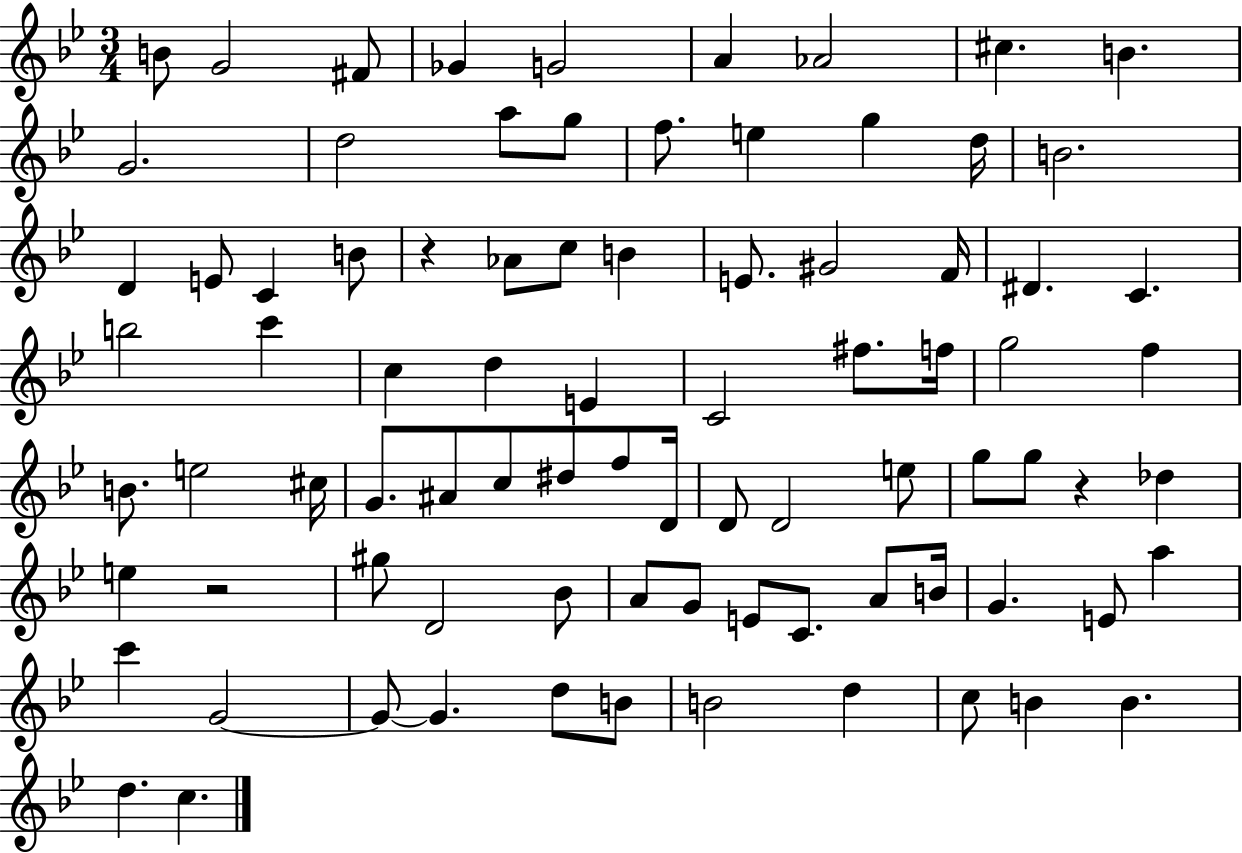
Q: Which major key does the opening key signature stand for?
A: Bb major